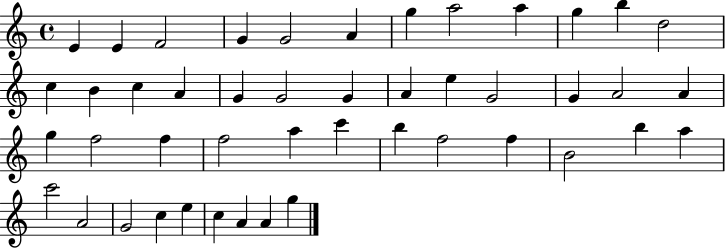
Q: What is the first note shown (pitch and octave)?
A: E4